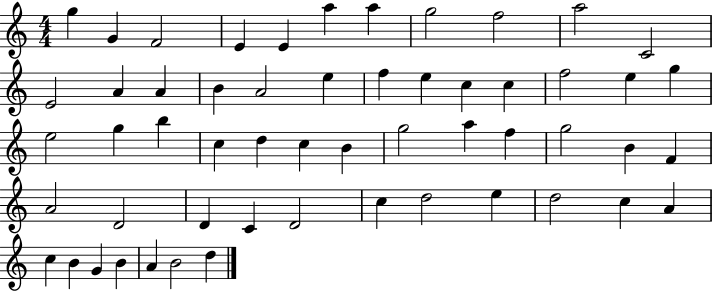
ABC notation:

X:1
T:
M:4/4
L:1/8
K:C
g2 G2 F4 | E2 E2 a2 a2 | g4 f4 | a4 C4 |
E4 A2 A2 | B2 A4 e2 | f2 e2 c2 c2 | f4 e2 g2 |
e4 g2 b2 | c2 d2 c2 B2 | g4 a2 f2 | g4 B2 F2 |
A4 D4 | D2 C2 D4 | c2 d4 e2 | d4 c2 A2 |
c2 B2 G2 B2 | A2 B4 d2 |]